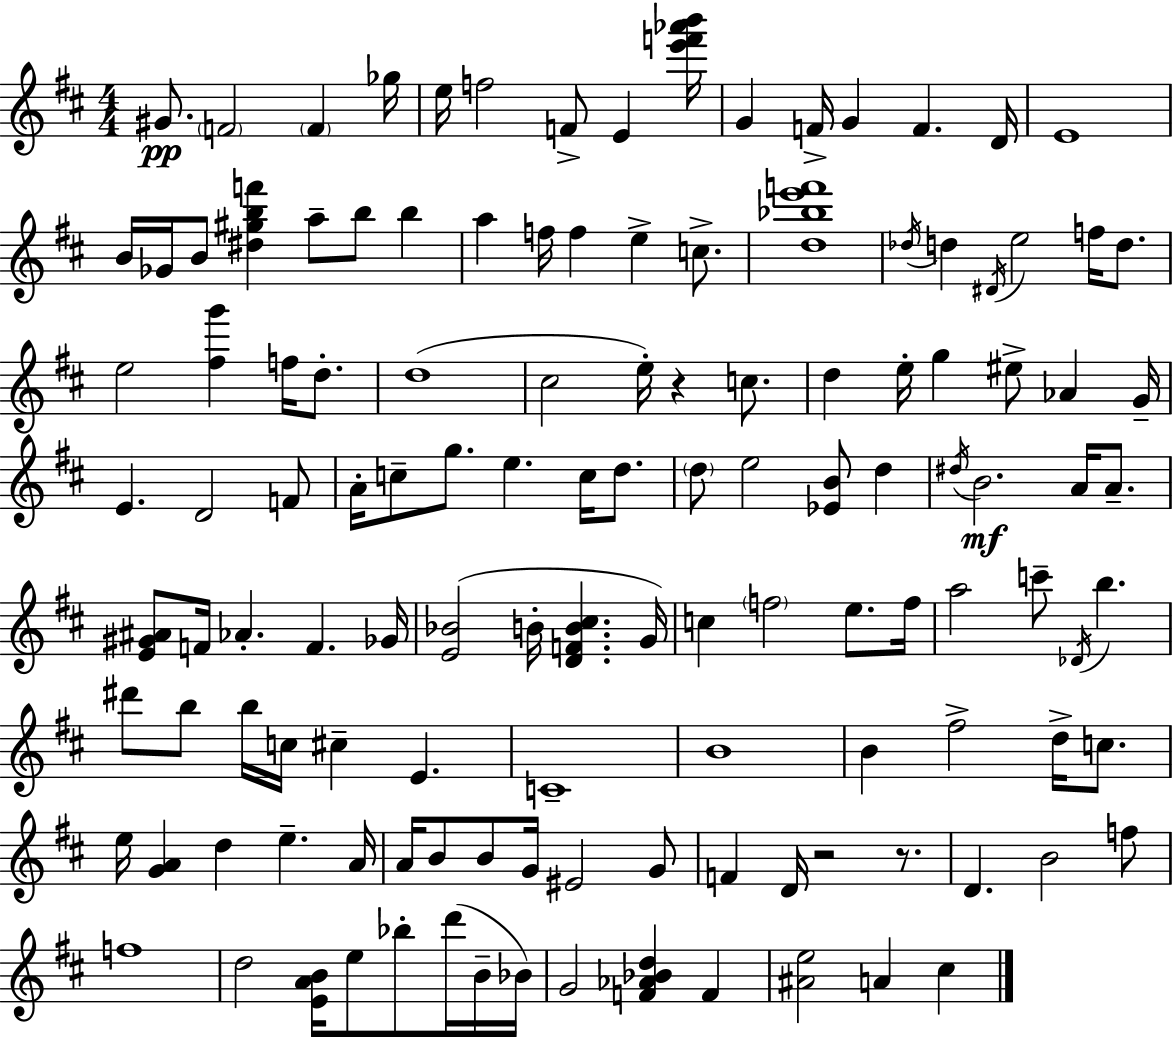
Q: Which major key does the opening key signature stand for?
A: D major